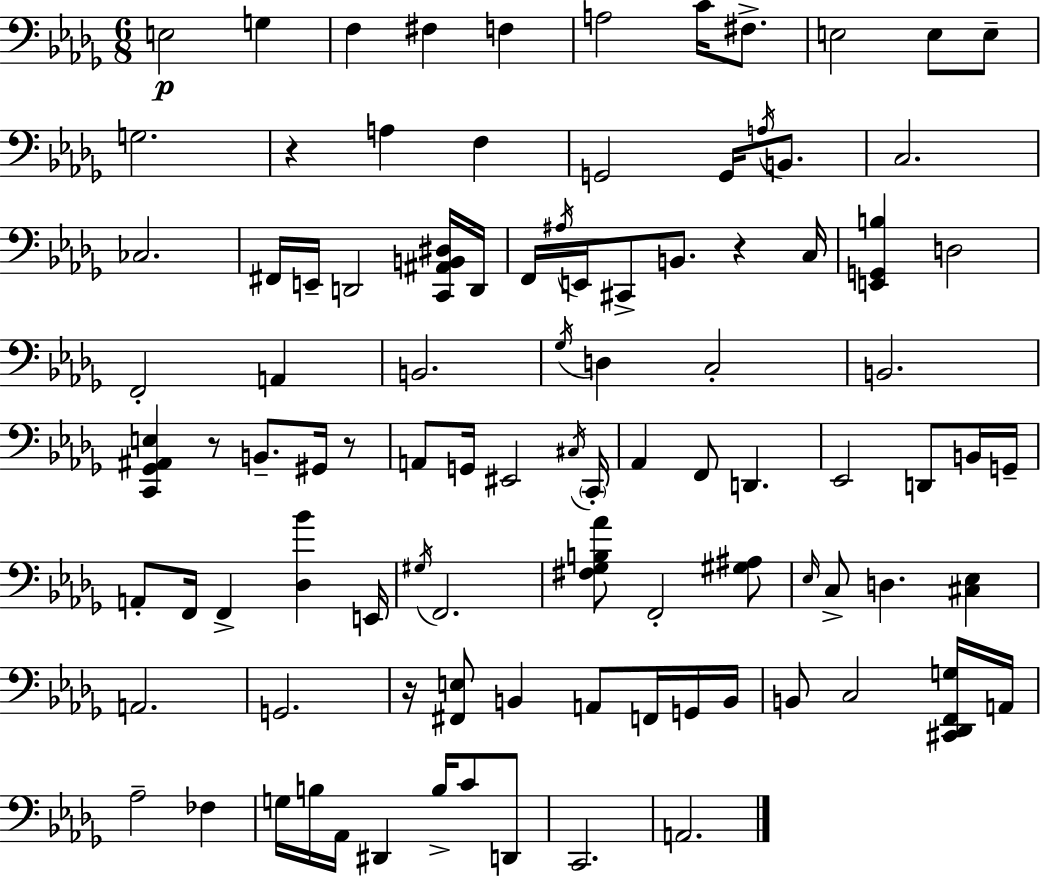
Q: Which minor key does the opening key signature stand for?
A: Bb minor